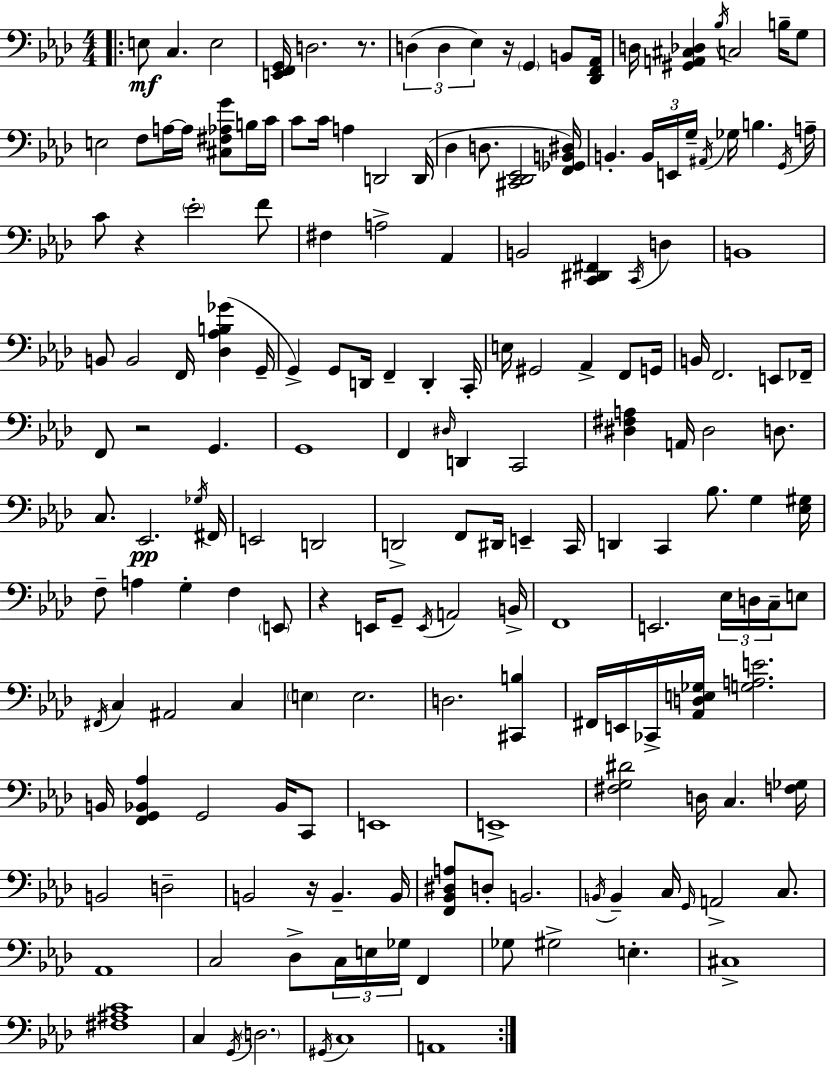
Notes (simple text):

E3/e C3/q. E3/h [E2,F2,G2]/s D3/h. R/e. 3(D3/q D3/q Eb3/q) R/s G2/q B2/e [Db2,F2,Ab2]/s D3/s [G#2,A2,C#3,Db3]/q {Bb3/s} C3/h B3/s G3/e E3/h F3/e A3/s A3/s [C#3,F#3,Ab3,G4]/e B3/s C4/s C4/e C4/s A3/q D2/h D2/s Db3/q D3/e. [C#2,Db2,Eb2]/h [F2,Gb2,B2,D#3]/s B2/q. 3(B2/s E2/s G3/s) {A#2/s} Gb3/s B3/q. {G2/s} A3/s C4/e R/q Eb4/h F4/e F#3/q A3/h Ab2/q B2/h [C2,D#2,F#2]/q {C2/s} D3/q B2/w B2/e B2/h F2/s [Db3,Ab3,B3,Gb4]/q G2/s G2/q G2/e D2/s F2/q D2/q C2/s E3/s G#2/h Ab2/q F2/e G2/s B2/s F2/h. E2/e Fb2/s F2/e R/h G2/q. G2/w F2/q {D#3/s} D2/q C2/h [D#3,F#3,A3]/q A2/s D#3/h D3/e. C3/e. Eb2/h. {Gb3/s} F#2/s E2/h D2/h D2/h F2/e D#2/s E2/q C2/s D2/q C2/q Bb3/e. G3/q [Eb3,G#3]/s F3/e A3/q G3/q F3/q E2/e R/q E2/s G2/e {E2/s} A2/h B2/s F2/w E2/h. 3(Eb3/s D3/s C3/s) E3/e {F#2/s} C3/q A#2/h C3/q E3/q E3/h. D3/h. [C#2,B3]/q F#2/s E2/s Cb2/s [Ab2,D3,E3,Gb3]/s [G3,A3,E4]/h. B2/s [F2,G2,Bb2,Ab3]/q G2/h Bb2/s C2/e E2/w E2/w [F#3,G3,D#4]/h D3/s C3/q. [F3,Gb3]/s B2/h D3/h B2/h R/s B2/q. B2/s [F2,Bb2,D#3,A3]/e D3/e B2/h. {B2/s} B2/q C3/s {G2/s} A2/h C3/e. Ab2/w C3/h Db3/e 3(C3/s E3/s Gb3/s) F2/q Gb3/e G#3/h E3/q. C#3/w [F#3,A#3,C4]/w C3/q {G2/s} D3/h. {G#2/s} C3/w A2/w